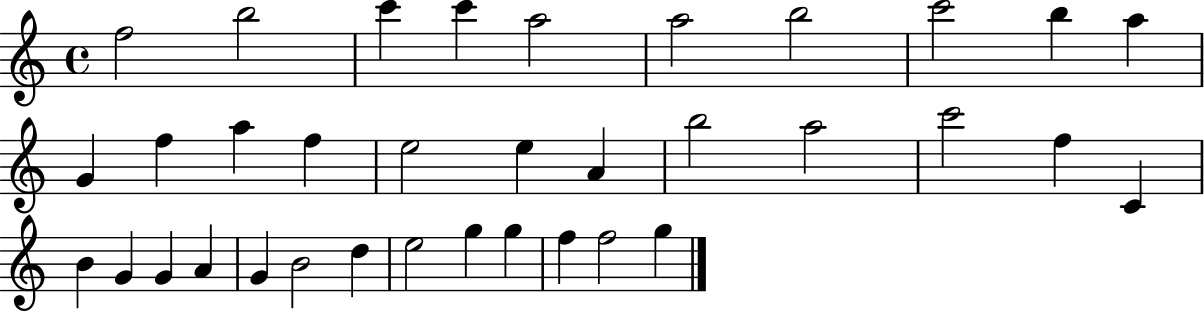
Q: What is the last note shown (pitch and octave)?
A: G5